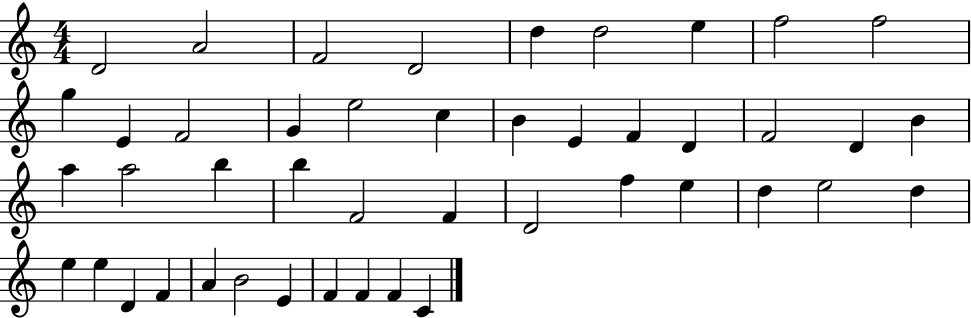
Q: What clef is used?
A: treble